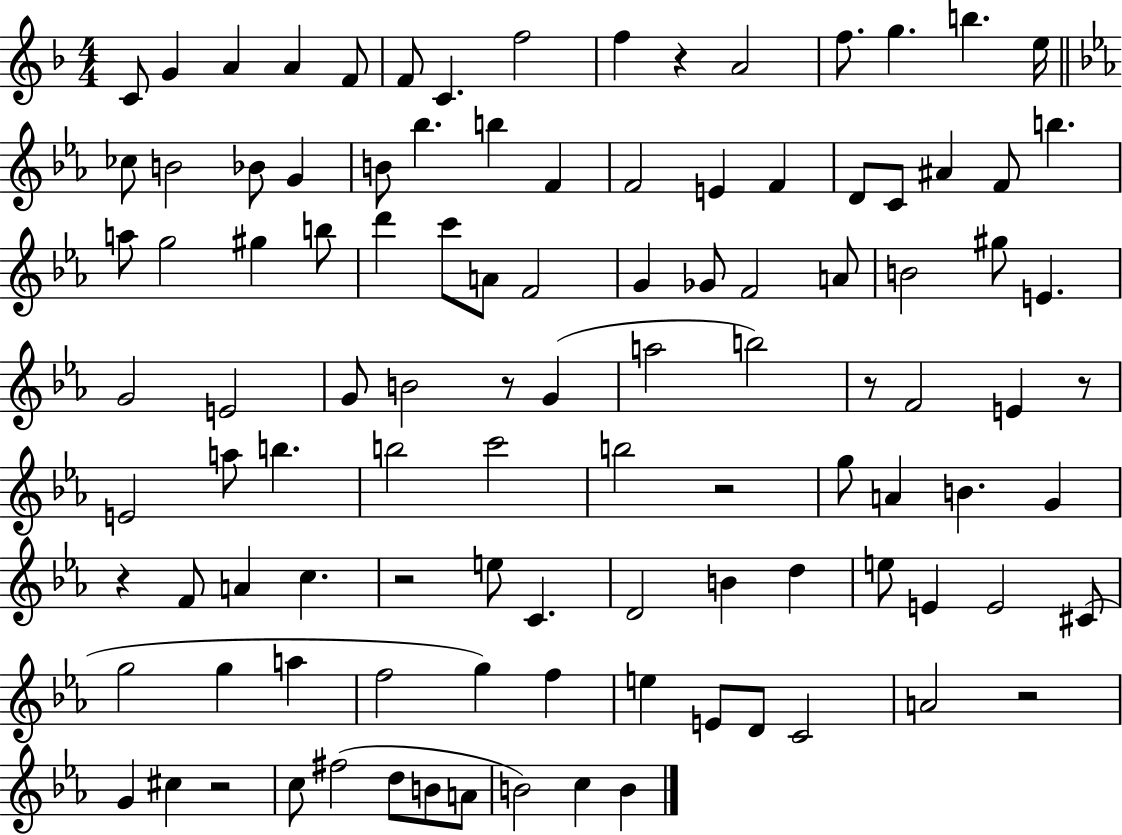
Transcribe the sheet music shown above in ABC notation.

X:1
T:
M:4/4
L:1/8
K:F
C G2 A2 A2 F | F C3 f4 | f2 z2 A4 | f3/2 g3 =b3 e/2 ||
K:Eb
_c =B4 _B G2 | =B _b3 =b2 F2 | F4 =E2 F2 | D C ^A2 F =b3 |
=a g4 ^g2 =b | d'2 c' =A F4 | G2 _G F4 =A | =B4 ^g =E3 |
G4 =E4 | G =B4 z (G2 | =a4 =b4) | z F4 =E2 z |
=E4 =a =b3 | =b4 c'4 | =b4 z4 | g =A2 =B3 G2 |
z2 F =A2 c3 | z4 =e C3 | D4 =B2 d2 | =e =E2 =E4 (^C |
g4 g2 =a2 | f4 g2) f2 | =e2 =E D C4 | =A4 z4 |
G2 ^c2 z4 | c (^f4 d =B =A | =B4) c2 =B2 |]